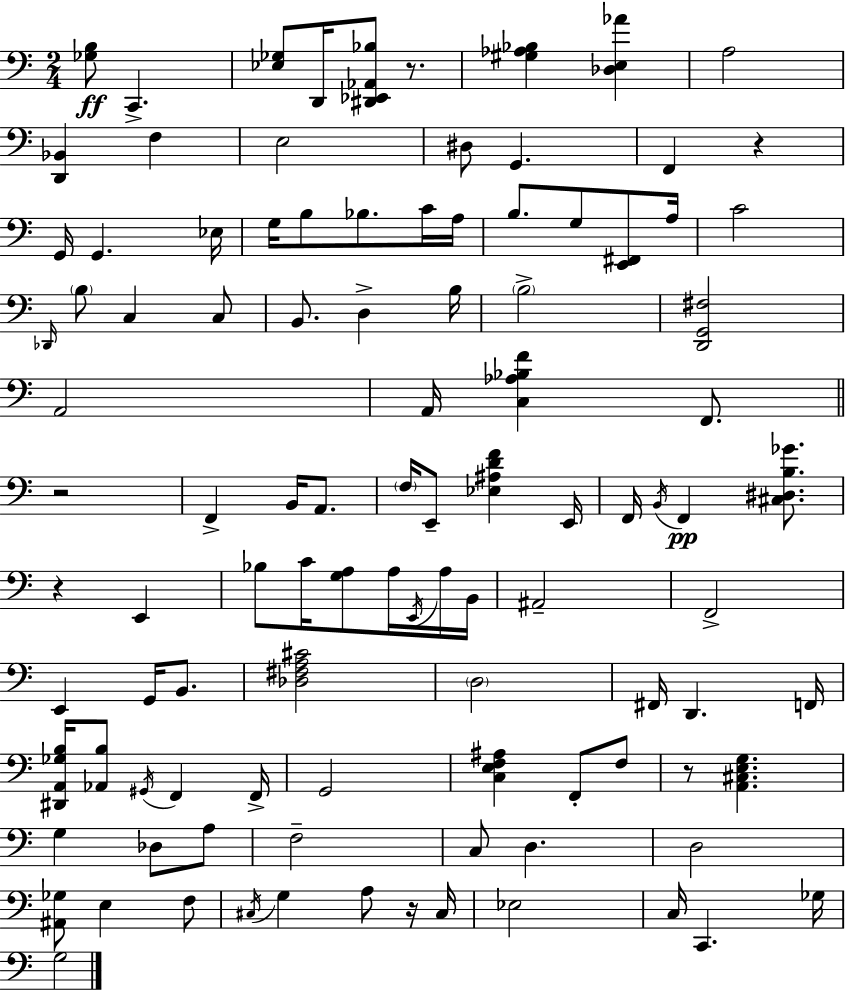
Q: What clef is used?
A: bass